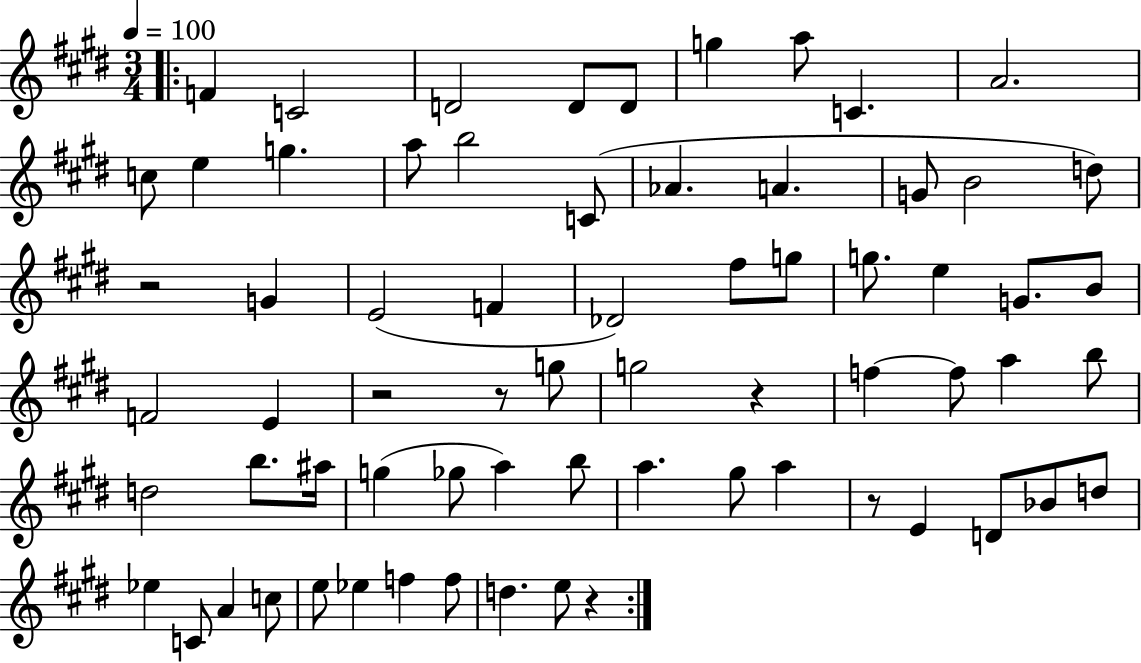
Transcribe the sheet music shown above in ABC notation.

X:1
T:
M:3/4
L:1/8
Q:1/4=100
K:E
|: =F2 =C4 | =D4 =D =D | =g2 a =C3 | A6 |
=c e2 =g3 | a b4 (=C | _A3 =A3 | =G B4 =d) |
z4 =G2 | (E4 =F2 | _D4) f =g | =g3/2 e2 =G3/2 B |
=F4 E2 | z4 z =g | =g4 z2 | =f2- =f a2 b |
=d4 b3/2 ^a/2 | (=g2 _g a2) b | a3 g a2 | z E2 =D _B =d |
_e2 =C A2 =c | e _e2 =f2 =f | =d3 e z2 :|